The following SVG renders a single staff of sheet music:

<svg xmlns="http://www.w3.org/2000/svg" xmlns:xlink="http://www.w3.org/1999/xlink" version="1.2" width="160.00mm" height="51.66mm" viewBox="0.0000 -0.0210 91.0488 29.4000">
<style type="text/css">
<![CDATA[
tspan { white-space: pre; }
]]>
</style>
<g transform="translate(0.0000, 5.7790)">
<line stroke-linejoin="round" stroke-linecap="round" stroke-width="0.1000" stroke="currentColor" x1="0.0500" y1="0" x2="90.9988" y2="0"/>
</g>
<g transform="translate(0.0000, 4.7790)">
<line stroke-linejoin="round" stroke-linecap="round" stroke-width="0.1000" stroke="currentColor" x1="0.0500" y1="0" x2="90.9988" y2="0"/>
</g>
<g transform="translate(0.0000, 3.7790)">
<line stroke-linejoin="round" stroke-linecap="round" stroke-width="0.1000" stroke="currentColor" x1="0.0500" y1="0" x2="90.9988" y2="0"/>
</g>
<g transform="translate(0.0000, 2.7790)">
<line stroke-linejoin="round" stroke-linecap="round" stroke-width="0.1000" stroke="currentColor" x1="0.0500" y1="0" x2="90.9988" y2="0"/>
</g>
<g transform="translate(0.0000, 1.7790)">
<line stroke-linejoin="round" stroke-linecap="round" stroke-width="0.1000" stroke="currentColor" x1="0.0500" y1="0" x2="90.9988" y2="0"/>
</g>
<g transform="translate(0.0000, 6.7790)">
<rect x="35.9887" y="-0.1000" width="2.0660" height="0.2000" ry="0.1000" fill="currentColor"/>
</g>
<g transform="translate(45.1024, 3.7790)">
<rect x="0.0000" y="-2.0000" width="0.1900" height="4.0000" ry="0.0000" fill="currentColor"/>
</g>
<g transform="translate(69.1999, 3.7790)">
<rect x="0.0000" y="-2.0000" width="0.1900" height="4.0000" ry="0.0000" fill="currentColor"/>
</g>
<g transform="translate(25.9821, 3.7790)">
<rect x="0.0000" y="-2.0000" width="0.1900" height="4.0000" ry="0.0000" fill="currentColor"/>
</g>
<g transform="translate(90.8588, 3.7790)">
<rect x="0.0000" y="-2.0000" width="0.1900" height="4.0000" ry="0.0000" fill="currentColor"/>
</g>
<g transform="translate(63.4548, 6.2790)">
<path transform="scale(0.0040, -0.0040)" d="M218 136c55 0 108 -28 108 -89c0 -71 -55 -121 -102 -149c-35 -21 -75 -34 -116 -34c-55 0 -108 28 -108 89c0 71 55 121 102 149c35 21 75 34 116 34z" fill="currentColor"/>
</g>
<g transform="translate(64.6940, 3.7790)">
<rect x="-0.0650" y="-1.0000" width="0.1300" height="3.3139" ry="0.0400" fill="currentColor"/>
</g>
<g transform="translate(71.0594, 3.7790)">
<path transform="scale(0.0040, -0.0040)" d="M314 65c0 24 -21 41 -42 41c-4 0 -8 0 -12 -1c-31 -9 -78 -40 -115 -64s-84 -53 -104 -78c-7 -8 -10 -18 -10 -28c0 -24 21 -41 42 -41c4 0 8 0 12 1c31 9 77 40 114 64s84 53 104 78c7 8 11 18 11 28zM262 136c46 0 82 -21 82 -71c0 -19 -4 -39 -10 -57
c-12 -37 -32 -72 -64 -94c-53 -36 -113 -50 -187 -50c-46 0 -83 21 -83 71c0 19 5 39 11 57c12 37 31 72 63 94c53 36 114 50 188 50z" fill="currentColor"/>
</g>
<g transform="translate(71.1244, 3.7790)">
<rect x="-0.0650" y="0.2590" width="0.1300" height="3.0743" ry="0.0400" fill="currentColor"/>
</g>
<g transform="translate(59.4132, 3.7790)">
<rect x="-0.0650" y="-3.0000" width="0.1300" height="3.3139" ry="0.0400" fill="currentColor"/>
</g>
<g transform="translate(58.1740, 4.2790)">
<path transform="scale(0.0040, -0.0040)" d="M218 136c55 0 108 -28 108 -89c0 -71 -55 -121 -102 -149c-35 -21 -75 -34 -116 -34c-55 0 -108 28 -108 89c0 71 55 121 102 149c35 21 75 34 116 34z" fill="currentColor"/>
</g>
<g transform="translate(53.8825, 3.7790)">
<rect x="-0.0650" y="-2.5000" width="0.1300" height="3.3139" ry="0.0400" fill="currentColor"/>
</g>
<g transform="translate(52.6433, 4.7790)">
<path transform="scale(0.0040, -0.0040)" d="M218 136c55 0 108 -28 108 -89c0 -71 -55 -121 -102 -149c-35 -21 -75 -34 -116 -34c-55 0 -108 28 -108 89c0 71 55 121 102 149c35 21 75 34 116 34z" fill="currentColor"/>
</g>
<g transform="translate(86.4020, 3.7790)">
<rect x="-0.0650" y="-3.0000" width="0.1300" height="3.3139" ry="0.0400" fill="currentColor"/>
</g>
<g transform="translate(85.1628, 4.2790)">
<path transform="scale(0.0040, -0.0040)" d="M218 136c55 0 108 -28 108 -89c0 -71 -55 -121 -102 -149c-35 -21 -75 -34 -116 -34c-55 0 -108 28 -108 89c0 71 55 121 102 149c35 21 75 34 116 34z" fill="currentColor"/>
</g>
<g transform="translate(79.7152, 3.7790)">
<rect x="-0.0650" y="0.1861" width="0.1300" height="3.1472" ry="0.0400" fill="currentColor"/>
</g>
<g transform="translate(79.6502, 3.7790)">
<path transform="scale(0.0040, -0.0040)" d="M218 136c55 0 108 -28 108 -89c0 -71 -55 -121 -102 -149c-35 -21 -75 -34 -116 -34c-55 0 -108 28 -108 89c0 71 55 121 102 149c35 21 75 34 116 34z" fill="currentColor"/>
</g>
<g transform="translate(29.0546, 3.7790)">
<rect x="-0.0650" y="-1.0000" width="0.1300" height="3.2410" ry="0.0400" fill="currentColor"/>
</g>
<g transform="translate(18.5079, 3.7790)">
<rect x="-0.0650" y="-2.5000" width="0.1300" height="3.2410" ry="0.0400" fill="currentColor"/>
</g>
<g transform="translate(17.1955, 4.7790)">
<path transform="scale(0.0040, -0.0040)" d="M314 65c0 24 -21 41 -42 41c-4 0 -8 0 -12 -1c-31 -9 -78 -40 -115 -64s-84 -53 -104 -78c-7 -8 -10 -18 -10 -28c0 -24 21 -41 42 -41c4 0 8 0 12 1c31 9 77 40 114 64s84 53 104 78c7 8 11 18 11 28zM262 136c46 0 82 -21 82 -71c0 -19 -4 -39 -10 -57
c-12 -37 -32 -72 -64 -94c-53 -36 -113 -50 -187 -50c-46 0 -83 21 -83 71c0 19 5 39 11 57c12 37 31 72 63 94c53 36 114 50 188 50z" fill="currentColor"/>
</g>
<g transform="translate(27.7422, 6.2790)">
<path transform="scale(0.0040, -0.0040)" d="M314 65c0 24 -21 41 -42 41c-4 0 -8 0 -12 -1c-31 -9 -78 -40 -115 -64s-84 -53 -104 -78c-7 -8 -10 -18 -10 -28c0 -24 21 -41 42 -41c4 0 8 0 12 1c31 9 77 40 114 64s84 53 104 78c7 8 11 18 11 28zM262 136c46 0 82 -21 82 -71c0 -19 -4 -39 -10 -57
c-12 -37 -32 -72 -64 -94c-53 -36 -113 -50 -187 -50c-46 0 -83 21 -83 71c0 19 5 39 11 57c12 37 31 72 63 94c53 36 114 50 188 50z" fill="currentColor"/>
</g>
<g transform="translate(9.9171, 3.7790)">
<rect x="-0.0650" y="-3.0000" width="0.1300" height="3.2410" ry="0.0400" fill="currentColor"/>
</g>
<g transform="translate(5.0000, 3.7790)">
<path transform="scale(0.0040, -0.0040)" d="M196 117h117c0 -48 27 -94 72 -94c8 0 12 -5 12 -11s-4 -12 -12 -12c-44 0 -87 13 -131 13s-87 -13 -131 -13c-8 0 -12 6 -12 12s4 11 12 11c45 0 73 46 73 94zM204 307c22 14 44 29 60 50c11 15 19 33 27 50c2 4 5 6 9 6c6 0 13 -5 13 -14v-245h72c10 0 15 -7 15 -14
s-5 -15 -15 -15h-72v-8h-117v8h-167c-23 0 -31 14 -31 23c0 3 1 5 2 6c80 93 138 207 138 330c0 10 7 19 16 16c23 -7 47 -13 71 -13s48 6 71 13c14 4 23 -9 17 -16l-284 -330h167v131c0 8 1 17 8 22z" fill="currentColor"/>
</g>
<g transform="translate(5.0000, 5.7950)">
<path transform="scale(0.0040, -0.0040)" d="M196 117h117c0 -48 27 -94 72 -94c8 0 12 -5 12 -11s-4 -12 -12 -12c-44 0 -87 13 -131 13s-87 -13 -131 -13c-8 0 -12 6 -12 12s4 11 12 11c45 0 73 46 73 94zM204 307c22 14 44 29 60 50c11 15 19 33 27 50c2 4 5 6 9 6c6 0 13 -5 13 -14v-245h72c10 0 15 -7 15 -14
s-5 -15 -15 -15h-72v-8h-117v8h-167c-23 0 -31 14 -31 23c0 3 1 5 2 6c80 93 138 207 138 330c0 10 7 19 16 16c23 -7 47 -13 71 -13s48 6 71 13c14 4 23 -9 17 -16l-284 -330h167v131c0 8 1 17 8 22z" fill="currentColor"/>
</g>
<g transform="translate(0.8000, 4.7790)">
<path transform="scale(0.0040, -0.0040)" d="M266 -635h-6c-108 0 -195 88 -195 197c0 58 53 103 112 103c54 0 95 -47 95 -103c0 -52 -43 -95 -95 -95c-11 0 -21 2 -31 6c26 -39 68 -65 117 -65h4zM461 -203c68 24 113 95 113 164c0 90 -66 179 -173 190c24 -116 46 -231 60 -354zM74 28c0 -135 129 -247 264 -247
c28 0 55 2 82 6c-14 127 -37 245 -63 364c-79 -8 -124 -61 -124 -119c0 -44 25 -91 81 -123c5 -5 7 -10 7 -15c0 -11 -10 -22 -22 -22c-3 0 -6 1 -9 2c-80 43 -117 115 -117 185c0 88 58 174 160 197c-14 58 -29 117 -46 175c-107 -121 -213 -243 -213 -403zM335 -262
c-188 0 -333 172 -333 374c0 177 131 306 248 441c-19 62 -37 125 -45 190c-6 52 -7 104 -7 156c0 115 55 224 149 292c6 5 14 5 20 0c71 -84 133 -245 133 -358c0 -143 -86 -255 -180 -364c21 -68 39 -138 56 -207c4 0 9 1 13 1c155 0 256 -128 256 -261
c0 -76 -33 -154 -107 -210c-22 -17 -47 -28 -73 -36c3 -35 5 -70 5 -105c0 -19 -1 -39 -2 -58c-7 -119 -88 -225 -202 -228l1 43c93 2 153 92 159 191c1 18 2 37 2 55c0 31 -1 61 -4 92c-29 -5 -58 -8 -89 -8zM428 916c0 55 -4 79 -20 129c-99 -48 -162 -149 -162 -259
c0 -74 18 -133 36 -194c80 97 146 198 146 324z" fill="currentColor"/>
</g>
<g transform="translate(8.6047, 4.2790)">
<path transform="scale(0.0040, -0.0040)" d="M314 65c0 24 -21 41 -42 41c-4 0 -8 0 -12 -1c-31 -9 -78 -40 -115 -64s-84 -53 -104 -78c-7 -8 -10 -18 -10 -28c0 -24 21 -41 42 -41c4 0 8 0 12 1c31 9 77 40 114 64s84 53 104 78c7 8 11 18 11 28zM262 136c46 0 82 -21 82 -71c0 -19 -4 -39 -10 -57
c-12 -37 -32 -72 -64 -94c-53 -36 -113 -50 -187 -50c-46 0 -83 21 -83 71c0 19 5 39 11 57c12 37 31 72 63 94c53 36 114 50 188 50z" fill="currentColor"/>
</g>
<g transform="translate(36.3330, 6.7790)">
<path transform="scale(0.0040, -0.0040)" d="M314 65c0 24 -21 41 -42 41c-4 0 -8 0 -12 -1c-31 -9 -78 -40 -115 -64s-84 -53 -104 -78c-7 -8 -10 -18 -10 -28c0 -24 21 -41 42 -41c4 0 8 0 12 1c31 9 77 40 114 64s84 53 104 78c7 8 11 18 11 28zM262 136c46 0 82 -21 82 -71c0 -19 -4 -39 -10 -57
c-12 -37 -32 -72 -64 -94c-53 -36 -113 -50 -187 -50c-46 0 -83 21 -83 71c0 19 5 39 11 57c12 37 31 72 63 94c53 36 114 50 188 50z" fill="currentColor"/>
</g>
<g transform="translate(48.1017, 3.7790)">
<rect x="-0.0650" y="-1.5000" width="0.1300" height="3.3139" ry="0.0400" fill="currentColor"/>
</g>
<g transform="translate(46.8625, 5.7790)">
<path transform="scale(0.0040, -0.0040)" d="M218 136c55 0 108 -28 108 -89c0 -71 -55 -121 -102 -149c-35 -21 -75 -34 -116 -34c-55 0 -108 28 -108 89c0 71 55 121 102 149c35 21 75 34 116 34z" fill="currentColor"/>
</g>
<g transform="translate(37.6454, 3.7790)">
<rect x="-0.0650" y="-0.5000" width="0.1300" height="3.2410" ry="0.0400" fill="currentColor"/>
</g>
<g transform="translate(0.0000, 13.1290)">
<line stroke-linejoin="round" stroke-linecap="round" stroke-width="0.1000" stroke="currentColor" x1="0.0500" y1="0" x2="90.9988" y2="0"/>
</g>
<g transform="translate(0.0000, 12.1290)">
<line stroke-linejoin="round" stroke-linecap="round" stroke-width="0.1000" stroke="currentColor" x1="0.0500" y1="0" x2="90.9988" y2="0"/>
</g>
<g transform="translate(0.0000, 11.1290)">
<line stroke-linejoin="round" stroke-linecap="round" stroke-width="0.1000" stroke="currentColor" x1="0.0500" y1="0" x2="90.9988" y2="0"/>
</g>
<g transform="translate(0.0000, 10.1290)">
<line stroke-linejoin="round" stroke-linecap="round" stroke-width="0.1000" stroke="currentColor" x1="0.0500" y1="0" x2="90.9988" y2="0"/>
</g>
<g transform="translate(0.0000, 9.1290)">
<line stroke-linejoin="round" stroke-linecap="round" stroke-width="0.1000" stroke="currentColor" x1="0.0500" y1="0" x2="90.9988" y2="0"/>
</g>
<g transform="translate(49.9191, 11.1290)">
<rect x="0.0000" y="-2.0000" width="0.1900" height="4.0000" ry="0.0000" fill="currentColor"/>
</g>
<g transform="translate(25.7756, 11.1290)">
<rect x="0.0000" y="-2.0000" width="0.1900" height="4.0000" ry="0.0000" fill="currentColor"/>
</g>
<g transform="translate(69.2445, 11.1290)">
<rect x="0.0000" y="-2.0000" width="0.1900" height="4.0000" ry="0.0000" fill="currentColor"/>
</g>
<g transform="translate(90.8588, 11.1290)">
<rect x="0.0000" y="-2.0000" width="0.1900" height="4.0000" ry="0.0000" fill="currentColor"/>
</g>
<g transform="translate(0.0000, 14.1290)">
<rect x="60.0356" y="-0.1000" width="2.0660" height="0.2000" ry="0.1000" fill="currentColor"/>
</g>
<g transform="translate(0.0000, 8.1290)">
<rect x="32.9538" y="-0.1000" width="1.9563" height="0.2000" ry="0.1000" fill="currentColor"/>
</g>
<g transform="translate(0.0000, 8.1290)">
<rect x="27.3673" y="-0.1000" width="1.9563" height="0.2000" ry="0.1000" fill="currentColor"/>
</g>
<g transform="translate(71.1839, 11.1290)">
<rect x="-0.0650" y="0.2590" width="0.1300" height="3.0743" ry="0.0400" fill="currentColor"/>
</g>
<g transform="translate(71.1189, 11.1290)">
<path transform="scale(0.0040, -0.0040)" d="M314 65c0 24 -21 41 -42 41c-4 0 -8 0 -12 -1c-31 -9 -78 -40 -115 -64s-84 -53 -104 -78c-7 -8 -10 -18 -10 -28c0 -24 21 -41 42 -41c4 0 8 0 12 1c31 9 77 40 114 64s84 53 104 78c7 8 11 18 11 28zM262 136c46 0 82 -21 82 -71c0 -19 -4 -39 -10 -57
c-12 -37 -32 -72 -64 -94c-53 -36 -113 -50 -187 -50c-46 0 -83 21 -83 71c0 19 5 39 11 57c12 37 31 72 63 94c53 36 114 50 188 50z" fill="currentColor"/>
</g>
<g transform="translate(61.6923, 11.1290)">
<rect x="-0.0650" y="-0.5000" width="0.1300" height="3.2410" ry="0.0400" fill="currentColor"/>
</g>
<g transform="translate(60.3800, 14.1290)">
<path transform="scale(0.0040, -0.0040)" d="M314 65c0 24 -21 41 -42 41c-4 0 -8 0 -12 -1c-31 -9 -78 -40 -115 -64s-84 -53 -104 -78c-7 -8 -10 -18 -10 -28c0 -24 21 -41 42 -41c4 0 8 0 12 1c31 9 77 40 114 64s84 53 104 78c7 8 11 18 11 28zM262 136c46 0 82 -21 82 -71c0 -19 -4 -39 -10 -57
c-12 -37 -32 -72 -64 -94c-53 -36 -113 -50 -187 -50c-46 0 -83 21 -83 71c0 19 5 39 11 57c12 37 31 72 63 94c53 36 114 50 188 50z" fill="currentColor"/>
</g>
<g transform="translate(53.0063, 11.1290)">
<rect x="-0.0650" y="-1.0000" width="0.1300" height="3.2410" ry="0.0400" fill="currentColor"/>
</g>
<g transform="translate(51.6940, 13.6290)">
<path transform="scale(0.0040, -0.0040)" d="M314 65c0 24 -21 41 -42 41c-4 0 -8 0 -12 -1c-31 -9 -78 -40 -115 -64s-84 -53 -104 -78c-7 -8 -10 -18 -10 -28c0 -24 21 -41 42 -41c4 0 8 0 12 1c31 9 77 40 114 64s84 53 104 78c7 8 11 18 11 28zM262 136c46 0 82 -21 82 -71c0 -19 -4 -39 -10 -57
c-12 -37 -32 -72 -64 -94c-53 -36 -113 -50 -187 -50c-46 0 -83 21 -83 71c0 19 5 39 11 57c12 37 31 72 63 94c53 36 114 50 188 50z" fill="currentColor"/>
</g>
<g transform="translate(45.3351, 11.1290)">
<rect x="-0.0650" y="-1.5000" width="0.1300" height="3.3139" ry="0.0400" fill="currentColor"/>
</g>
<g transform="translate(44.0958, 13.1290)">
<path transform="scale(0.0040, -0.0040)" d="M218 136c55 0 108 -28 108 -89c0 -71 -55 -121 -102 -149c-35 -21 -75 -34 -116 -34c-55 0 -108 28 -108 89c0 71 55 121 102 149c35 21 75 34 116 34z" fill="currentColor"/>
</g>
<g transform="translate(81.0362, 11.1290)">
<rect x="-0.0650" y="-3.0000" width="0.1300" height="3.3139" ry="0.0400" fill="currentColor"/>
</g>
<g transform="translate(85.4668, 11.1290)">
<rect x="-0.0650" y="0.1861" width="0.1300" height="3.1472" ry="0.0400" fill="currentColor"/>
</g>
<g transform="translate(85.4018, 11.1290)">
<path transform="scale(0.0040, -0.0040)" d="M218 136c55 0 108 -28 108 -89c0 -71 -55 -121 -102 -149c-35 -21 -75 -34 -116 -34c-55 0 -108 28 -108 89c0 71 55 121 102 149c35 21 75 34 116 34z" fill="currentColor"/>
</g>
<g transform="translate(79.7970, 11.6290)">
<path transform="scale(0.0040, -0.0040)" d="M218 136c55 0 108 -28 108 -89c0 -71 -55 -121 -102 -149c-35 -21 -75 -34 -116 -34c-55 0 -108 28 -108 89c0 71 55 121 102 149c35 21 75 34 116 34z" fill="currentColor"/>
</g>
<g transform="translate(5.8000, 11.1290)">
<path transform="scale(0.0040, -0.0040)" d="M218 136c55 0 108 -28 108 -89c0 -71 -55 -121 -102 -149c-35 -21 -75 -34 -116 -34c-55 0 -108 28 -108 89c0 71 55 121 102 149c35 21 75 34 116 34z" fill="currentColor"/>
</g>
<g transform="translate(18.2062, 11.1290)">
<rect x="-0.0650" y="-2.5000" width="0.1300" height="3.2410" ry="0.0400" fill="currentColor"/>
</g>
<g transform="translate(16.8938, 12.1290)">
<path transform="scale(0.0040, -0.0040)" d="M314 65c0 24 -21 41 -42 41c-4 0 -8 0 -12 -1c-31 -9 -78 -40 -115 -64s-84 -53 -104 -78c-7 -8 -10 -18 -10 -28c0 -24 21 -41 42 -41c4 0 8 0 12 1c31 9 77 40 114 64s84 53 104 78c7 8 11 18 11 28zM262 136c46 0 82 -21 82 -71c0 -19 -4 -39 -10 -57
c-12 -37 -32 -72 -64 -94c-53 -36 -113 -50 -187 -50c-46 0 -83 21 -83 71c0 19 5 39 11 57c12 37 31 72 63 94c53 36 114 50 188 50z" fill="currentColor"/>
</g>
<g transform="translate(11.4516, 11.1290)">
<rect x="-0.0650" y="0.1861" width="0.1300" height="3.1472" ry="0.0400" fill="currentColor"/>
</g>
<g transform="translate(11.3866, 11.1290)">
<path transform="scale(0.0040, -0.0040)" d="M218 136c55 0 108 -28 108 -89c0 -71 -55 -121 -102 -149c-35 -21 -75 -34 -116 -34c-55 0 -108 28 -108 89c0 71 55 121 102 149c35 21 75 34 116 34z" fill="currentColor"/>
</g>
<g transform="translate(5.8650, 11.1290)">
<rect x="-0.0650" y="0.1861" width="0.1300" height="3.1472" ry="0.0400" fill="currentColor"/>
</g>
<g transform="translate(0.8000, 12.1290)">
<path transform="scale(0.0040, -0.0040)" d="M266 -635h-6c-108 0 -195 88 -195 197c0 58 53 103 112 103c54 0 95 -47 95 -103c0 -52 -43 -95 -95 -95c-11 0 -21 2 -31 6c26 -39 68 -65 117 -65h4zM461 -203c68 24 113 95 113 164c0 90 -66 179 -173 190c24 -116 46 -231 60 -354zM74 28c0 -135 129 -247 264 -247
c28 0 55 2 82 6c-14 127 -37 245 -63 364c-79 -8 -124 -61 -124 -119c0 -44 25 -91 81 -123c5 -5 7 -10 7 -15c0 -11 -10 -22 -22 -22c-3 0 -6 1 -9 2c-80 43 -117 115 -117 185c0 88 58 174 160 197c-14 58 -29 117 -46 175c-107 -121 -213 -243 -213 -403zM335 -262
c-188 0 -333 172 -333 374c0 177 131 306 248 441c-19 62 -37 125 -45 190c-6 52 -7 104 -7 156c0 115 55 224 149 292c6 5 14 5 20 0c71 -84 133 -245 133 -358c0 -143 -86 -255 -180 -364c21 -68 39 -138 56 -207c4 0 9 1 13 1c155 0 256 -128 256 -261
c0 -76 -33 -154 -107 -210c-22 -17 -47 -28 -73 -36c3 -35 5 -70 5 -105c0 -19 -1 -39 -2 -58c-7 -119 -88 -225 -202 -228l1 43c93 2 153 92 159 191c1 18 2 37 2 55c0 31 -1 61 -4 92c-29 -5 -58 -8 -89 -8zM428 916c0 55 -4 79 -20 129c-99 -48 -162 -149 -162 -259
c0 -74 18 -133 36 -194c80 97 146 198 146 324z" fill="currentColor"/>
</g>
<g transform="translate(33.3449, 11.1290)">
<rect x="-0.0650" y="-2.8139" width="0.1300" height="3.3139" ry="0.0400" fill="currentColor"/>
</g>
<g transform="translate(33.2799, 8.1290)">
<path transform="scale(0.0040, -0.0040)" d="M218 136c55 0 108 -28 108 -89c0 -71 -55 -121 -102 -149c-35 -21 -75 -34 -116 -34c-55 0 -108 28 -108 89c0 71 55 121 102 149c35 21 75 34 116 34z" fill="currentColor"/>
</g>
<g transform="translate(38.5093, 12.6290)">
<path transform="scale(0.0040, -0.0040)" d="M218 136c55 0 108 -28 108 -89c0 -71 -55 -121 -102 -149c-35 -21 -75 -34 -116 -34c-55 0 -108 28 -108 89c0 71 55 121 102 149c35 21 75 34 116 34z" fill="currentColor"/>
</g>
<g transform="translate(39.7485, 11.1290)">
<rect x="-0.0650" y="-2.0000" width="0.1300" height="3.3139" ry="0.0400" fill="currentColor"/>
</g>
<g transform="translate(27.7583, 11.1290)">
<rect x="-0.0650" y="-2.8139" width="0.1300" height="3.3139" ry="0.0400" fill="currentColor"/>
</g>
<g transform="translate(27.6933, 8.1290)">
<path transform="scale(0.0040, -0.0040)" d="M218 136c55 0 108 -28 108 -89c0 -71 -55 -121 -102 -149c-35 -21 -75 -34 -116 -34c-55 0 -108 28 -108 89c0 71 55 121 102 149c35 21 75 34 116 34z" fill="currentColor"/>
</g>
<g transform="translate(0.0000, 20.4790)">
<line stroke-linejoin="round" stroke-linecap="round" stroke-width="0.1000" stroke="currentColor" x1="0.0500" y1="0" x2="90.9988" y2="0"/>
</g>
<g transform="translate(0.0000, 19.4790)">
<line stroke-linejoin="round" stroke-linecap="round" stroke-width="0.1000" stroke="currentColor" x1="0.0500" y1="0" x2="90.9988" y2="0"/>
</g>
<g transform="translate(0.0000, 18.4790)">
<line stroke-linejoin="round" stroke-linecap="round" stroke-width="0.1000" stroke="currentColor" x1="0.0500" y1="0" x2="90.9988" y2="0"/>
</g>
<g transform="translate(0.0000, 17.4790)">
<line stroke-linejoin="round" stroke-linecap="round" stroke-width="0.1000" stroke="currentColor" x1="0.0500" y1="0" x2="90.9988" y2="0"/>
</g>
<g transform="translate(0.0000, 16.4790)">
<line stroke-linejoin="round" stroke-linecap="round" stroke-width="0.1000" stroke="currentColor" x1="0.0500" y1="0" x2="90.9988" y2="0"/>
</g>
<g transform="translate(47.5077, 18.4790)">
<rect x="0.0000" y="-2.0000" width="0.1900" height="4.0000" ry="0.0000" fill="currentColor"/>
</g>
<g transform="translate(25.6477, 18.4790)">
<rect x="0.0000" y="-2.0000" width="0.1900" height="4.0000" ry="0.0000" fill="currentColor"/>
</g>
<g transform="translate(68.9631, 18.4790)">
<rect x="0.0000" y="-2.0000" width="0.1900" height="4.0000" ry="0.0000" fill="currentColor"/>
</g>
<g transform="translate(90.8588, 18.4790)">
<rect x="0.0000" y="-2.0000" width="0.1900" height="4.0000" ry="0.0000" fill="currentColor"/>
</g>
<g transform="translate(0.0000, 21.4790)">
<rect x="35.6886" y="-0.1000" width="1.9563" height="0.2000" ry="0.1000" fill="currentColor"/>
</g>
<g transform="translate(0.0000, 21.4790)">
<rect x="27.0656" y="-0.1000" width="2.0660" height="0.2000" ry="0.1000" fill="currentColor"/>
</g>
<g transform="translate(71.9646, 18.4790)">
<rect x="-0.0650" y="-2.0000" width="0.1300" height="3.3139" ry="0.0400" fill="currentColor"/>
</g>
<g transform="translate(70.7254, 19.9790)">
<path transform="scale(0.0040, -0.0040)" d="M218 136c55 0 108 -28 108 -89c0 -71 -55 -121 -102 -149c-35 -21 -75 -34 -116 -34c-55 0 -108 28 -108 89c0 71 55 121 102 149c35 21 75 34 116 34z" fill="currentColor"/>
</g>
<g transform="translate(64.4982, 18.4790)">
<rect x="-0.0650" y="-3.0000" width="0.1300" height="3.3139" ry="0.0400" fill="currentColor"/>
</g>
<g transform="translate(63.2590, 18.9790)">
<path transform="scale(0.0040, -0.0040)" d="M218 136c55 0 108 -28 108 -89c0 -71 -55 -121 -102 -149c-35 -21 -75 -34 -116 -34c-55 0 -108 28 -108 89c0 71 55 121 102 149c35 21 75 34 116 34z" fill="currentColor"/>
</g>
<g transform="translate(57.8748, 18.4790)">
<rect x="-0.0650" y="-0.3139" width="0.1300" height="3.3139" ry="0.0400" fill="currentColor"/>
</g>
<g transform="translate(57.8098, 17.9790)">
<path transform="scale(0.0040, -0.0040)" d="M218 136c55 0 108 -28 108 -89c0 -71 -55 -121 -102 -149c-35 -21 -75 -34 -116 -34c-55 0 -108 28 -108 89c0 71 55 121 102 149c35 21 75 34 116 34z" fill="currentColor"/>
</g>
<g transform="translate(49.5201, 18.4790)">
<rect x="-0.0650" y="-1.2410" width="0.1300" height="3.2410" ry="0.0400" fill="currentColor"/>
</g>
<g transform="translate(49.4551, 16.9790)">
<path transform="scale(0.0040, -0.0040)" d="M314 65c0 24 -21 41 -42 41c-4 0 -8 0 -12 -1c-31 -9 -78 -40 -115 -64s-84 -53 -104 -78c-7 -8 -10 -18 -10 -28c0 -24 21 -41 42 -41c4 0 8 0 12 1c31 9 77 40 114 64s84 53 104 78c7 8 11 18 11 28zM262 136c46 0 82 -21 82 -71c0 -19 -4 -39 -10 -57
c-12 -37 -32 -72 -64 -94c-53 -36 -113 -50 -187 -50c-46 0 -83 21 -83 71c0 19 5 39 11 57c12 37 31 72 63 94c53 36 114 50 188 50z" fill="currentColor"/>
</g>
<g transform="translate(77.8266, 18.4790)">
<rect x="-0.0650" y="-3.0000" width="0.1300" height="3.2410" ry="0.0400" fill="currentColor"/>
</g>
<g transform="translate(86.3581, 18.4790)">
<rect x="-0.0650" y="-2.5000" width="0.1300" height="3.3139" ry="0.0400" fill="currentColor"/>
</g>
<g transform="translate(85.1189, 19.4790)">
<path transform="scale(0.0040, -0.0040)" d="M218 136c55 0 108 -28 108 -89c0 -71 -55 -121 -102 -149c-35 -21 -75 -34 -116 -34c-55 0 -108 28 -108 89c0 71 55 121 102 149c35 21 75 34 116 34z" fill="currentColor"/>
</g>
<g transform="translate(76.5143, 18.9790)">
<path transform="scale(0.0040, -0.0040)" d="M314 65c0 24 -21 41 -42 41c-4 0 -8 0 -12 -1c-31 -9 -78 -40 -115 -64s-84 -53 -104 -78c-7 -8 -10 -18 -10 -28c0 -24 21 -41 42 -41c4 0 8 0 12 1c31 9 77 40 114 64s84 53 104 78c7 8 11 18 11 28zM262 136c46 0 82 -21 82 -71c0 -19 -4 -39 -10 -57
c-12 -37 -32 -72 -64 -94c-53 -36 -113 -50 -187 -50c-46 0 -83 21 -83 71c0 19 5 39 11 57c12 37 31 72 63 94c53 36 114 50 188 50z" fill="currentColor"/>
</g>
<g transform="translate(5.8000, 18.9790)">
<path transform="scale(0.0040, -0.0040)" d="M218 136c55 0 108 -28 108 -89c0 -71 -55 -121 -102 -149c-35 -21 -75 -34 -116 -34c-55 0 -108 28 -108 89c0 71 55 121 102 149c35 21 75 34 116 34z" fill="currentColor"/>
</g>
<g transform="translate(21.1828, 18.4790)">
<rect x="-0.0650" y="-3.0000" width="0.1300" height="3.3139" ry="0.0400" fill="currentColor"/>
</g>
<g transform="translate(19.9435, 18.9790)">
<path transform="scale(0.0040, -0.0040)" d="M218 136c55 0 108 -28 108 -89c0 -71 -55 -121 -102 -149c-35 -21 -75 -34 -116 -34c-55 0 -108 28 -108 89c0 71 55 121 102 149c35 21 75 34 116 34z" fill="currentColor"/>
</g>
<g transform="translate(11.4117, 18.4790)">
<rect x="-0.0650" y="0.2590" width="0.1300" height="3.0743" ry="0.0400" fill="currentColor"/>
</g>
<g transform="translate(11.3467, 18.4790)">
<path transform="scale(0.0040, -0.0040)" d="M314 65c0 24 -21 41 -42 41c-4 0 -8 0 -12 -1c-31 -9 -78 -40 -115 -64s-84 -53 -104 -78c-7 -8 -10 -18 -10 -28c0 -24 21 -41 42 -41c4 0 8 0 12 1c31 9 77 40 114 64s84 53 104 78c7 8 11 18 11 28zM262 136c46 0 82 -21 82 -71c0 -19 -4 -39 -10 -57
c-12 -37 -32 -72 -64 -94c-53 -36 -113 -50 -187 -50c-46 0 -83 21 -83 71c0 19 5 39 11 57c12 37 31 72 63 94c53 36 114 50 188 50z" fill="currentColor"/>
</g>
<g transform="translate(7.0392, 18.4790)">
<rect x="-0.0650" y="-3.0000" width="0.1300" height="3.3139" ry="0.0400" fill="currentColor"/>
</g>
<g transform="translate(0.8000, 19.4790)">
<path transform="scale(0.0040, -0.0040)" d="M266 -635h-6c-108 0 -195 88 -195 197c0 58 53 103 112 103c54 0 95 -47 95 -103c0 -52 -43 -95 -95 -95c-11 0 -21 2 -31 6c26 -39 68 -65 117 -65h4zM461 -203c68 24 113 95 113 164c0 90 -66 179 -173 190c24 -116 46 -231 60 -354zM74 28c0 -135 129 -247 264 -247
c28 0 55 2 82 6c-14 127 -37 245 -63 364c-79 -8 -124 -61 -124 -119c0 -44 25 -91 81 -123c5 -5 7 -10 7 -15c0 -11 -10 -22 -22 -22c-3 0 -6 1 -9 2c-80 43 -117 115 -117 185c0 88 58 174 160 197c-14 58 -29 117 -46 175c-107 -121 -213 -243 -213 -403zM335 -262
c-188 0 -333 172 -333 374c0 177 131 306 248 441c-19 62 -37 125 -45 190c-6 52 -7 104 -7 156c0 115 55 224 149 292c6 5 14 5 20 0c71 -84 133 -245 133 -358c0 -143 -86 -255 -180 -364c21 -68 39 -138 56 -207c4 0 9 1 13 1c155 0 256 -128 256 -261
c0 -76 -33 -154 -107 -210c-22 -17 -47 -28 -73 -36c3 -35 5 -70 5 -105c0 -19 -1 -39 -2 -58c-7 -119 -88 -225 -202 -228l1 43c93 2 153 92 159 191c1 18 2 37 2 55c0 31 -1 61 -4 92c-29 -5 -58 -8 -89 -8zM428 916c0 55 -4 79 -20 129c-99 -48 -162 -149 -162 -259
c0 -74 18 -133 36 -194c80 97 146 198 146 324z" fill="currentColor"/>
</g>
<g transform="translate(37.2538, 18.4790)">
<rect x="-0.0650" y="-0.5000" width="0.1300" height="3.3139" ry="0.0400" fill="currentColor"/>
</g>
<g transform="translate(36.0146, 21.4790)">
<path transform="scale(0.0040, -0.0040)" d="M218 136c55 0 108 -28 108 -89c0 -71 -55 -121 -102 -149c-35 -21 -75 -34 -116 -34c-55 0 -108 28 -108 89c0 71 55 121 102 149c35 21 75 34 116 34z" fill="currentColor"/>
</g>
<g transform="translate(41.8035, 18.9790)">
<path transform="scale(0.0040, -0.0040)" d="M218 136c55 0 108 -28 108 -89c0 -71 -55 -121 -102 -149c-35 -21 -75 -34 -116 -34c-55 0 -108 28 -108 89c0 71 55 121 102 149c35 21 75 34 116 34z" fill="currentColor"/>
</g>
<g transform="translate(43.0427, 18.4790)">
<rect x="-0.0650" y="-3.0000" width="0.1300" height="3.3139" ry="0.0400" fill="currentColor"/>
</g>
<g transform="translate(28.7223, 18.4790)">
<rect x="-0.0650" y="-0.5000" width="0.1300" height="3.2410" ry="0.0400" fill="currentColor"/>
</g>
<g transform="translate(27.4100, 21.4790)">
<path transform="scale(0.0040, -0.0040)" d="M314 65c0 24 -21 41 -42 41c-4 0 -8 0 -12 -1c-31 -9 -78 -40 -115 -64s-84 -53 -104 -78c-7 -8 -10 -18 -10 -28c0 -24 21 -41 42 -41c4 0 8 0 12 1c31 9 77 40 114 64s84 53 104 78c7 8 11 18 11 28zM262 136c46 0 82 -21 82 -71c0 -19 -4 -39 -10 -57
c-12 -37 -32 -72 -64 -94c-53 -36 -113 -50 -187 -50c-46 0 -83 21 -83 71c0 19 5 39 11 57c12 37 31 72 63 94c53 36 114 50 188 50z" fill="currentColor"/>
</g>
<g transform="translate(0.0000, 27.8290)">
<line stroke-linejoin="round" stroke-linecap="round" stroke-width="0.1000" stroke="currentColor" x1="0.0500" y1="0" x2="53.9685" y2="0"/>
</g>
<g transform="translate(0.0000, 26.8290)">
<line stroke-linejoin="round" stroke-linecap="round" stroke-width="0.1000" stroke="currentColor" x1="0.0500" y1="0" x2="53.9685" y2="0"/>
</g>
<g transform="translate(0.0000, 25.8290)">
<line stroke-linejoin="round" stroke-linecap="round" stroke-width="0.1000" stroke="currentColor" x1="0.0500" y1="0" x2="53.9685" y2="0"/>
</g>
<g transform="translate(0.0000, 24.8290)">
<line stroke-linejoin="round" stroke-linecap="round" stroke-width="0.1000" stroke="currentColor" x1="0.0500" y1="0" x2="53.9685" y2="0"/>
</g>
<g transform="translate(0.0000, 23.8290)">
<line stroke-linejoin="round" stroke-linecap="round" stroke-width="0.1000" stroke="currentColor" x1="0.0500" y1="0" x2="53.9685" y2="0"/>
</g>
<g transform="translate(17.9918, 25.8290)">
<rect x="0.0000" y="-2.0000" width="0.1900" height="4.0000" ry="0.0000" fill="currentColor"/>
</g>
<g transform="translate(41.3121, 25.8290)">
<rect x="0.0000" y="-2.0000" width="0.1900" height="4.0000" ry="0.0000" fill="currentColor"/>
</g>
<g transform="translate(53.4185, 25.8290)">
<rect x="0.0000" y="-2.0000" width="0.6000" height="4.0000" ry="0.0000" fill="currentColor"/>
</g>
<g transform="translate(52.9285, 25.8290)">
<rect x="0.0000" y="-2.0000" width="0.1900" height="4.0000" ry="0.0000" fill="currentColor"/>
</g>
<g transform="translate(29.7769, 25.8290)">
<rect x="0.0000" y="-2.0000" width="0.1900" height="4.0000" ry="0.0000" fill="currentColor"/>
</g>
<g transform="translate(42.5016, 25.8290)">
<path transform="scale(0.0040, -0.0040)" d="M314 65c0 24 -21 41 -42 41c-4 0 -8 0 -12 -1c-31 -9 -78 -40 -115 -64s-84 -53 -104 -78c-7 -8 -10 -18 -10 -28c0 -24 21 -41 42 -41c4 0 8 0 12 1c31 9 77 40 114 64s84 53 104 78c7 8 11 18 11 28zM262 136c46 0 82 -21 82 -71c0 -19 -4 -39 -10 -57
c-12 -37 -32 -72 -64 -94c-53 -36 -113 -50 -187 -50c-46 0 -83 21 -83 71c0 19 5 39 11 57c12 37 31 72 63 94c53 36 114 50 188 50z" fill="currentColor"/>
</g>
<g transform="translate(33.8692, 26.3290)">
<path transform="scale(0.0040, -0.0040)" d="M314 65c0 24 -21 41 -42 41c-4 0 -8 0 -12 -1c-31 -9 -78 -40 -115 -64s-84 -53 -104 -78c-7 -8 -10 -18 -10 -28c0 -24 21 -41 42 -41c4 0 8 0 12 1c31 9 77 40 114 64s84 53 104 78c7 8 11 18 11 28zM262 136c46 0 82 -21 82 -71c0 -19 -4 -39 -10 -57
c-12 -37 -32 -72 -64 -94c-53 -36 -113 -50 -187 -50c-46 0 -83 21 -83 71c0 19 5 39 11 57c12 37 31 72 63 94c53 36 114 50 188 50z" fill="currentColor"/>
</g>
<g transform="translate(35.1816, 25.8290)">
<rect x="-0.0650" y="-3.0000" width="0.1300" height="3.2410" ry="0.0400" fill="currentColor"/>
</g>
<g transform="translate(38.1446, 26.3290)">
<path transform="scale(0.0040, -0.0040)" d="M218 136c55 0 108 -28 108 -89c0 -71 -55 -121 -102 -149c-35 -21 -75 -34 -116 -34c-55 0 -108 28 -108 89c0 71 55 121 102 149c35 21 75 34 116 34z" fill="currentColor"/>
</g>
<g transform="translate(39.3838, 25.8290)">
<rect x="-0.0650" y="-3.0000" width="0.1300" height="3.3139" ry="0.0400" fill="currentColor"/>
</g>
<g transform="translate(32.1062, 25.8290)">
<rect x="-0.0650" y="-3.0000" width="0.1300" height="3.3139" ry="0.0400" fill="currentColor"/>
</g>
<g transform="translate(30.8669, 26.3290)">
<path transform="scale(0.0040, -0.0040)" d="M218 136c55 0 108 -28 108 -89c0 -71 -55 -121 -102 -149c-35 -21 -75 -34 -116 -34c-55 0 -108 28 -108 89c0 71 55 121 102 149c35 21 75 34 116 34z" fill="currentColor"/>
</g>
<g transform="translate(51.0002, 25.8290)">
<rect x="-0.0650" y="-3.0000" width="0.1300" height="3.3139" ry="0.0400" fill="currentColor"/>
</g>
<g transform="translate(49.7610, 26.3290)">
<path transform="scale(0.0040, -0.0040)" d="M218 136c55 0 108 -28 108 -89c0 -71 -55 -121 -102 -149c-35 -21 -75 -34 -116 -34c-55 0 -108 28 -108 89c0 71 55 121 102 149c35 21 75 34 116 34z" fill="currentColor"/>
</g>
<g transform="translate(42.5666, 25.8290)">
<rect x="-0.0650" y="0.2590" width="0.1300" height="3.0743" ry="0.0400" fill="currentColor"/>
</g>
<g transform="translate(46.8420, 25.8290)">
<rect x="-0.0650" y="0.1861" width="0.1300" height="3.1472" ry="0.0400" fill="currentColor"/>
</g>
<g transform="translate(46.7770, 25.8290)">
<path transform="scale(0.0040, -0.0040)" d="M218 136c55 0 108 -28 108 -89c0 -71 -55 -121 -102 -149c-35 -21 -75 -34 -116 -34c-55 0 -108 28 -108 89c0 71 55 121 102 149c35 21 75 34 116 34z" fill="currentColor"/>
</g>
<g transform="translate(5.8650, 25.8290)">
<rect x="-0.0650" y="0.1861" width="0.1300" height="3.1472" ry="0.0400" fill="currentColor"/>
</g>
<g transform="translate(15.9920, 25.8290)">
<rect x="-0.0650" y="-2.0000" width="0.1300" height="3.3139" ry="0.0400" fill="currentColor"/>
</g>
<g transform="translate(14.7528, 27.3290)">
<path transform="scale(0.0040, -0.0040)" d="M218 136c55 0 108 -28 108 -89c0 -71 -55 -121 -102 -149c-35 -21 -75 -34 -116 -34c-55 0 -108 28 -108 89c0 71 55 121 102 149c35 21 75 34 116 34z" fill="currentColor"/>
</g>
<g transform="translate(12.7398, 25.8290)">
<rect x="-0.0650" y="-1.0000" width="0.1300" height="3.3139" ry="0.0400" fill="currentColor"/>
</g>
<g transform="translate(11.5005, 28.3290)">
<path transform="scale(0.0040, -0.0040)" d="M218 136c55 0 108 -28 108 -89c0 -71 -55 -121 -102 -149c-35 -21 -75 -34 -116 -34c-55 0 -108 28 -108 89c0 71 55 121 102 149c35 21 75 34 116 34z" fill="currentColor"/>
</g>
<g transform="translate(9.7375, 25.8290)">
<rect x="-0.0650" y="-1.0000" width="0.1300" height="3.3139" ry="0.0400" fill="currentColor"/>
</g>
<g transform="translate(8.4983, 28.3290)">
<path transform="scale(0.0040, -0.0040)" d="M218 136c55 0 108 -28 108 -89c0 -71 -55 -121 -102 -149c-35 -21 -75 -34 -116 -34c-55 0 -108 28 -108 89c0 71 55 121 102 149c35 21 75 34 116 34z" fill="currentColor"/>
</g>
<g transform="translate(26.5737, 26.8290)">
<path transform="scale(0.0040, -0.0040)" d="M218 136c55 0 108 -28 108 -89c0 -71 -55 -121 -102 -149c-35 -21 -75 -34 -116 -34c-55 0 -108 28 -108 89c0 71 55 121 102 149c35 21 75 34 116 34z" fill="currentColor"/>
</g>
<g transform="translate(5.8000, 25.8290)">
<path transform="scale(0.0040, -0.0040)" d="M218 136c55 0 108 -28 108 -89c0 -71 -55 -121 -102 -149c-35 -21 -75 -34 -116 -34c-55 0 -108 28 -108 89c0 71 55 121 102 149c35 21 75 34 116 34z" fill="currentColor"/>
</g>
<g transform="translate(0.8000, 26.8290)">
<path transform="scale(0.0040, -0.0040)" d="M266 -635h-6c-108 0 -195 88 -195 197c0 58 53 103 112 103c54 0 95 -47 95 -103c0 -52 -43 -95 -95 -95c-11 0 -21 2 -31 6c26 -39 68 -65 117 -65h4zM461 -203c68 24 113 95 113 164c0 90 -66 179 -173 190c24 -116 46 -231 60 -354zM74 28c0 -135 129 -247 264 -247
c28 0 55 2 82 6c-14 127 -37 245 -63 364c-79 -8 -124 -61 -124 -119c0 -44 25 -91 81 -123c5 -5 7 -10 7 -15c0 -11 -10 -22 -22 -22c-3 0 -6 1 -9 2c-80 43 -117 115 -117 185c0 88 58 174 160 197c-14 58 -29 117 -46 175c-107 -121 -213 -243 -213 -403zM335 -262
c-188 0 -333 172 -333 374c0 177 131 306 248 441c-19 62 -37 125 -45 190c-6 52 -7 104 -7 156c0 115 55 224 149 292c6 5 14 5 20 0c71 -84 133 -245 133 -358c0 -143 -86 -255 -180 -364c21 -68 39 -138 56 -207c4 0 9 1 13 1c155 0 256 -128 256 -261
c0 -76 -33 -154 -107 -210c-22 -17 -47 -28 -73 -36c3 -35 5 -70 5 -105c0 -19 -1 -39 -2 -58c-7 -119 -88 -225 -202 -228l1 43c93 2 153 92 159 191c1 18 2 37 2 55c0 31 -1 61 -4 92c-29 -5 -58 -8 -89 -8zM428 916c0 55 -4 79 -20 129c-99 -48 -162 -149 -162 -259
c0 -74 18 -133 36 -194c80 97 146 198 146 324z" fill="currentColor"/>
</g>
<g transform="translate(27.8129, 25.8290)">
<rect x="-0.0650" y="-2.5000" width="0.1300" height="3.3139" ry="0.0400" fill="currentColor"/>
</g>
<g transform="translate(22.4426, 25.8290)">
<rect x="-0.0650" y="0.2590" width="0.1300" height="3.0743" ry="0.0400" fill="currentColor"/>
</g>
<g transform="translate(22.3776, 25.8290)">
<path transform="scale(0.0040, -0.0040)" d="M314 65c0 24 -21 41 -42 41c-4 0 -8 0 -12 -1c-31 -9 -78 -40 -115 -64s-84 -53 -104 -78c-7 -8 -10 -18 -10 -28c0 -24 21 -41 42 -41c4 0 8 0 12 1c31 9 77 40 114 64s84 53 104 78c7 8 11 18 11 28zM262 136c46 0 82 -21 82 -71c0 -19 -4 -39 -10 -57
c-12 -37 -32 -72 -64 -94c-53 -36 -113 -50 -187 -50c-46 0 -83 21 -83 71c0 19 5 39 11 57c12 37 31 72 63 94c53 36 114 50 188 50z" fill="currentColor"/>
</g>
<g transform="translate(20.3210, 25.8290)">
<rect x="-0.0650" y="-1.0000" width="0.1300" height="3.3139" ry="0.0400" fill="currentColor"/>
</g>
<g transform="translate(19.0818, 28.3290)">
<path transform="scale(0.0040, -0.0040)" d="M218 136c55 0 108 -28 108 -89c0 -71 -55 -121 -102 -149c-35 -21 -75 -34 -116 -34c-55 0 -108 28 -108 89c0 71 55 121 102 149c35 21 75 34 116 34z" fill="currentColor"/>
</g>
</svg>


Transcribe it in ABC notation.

X:1
T:
M:4/4
L:1/8
K:C
A4 G4 | D4 C4 | E2 G2 A2 D2 | B4 B2 A2 |
B2 B2 G4 | a2 a2 F2 E2 | D4 C4 | B4 A2 B2 |
A2 B4 A2 | C4 C2 A2 | e4 c2 A2 | F2 A4 G2 |
B2 D2 D2 F2 | D2 B4 G2 | A2 A4 A2 | B4 B2 A2 |]